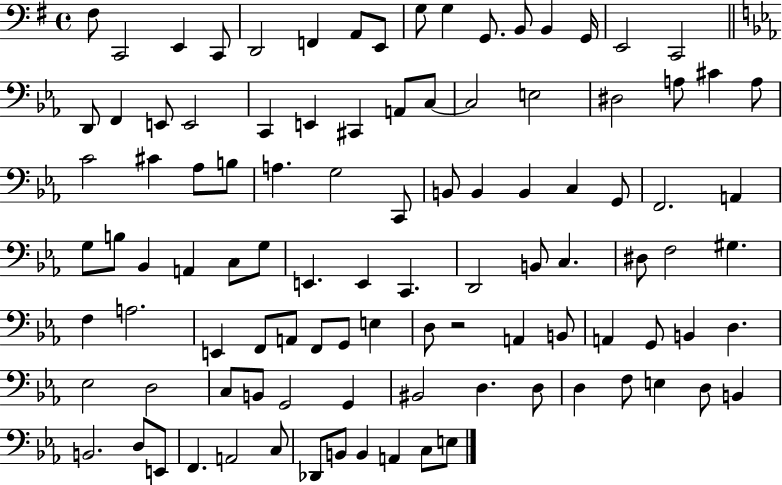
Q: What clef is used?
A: bass